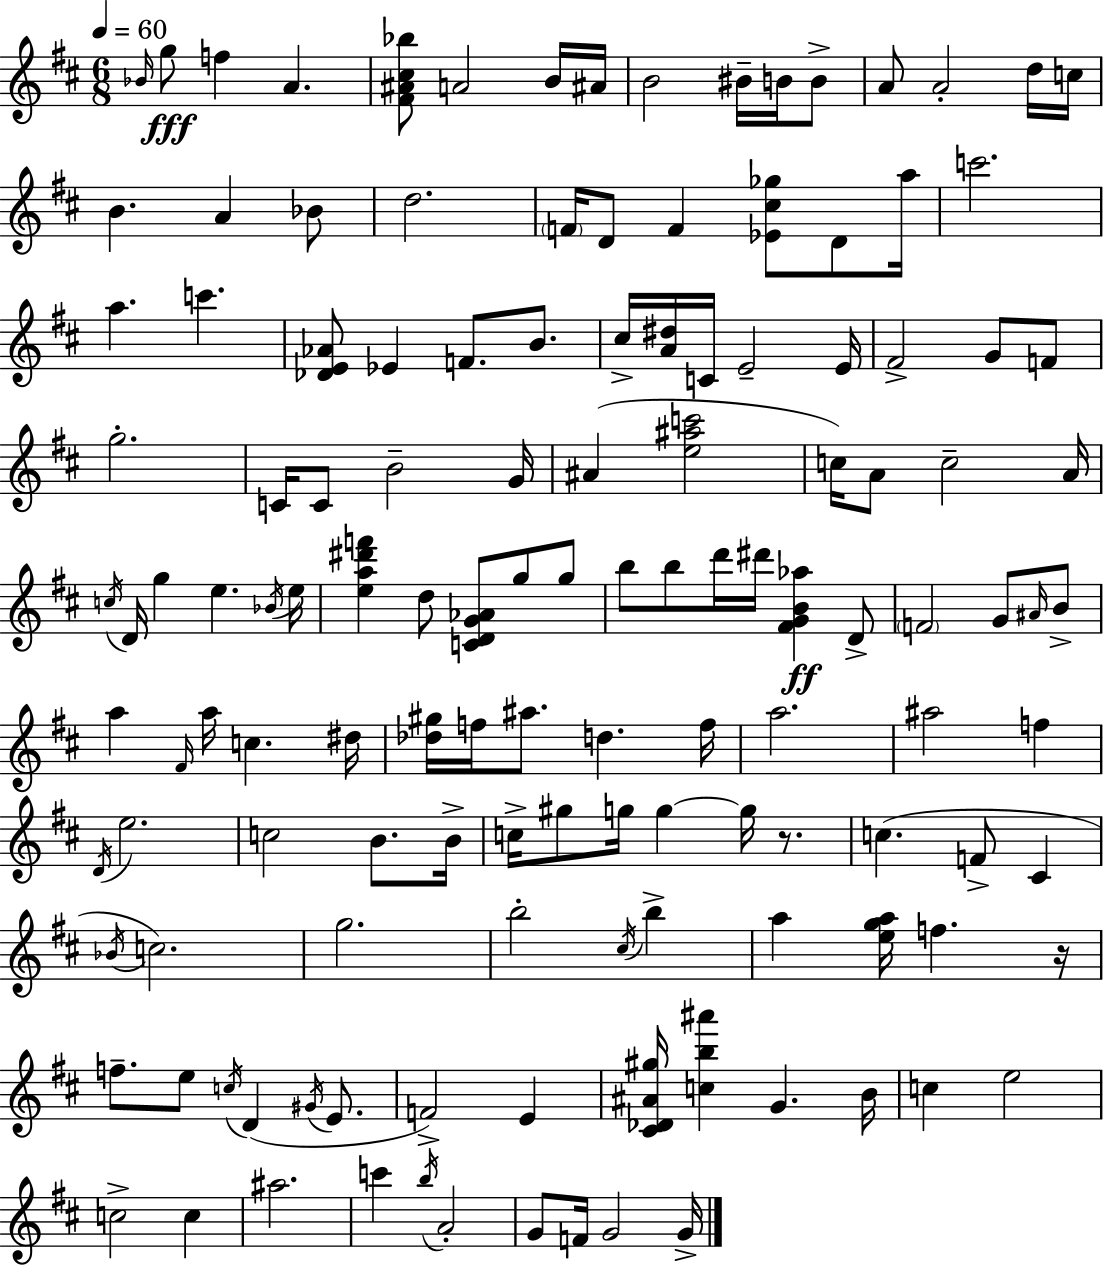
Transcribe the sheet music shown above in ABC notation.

X:1
T:
M:6/8
L:1/8
Q:1/4=60
K:D
{_B/2} !fff!g =f2 A3 | [F^Ac_b] =A4 =B/2 ^A/2 | B4 !tenuto!^B/2 =B/2 !accent!=B | A .A4 d/2 =c/2 |
B3 A2 _B | d6 | =F/2 D =F2 [_Ec_g] D a/2 | =c'6 |
a3 =c'3 | [_DE_A] _E2 =F3/2 B3/2 | !accent!c/2 [A^d]/2 =C/2 !tenuto!E4 E/2 | !accent!F4 G =F |
.g6 | =C/2 =C !tenuto!B4 G/2 | (^A2 [e^a=c']4 | =c/2) A !tenuto!=c4 A/2 |
{/=c/2} D/2 g2 e3 {/_B/2} e/2 | [ea^d'=f']2 =d [=C=DG_A] g g | b b d'/2 ^d'/2 !ff![FGB_a]2 !accent!=D | =F4 G {^A/2} !accent!B |
a2 {F/2} a/2 =c3 ^d/2 | [_d^g]/2 =f/2 ^a3/2 =d3 =f/2 | a6 | ^a4 =f2 |
{/D/2} e6 | =c4 B3/2 !accent!B/2 | !accent!=c/2 ^g =g/2 =g2- =g/2 z3/2 | (=c3 !accent!=F ^C2 |
{/_B/2} =c6) | g6 | .b4 {/c/2} !accent!b2 | a2 [ega]/2 =f3 z/2 |
!tenuto!=f3/2 e {/=c/2} (D2 {/^G/2} E3/2 | !accent!=F4) E2 | [C_D^A^g]/2 [=cb^a']2 =G3 B/2 | =c2 e4 |
!accent!=c4 =c2 | ^a6 | =c'2 {/b/2} .A4 | G =F/2 G4 !accent!G/2 |]